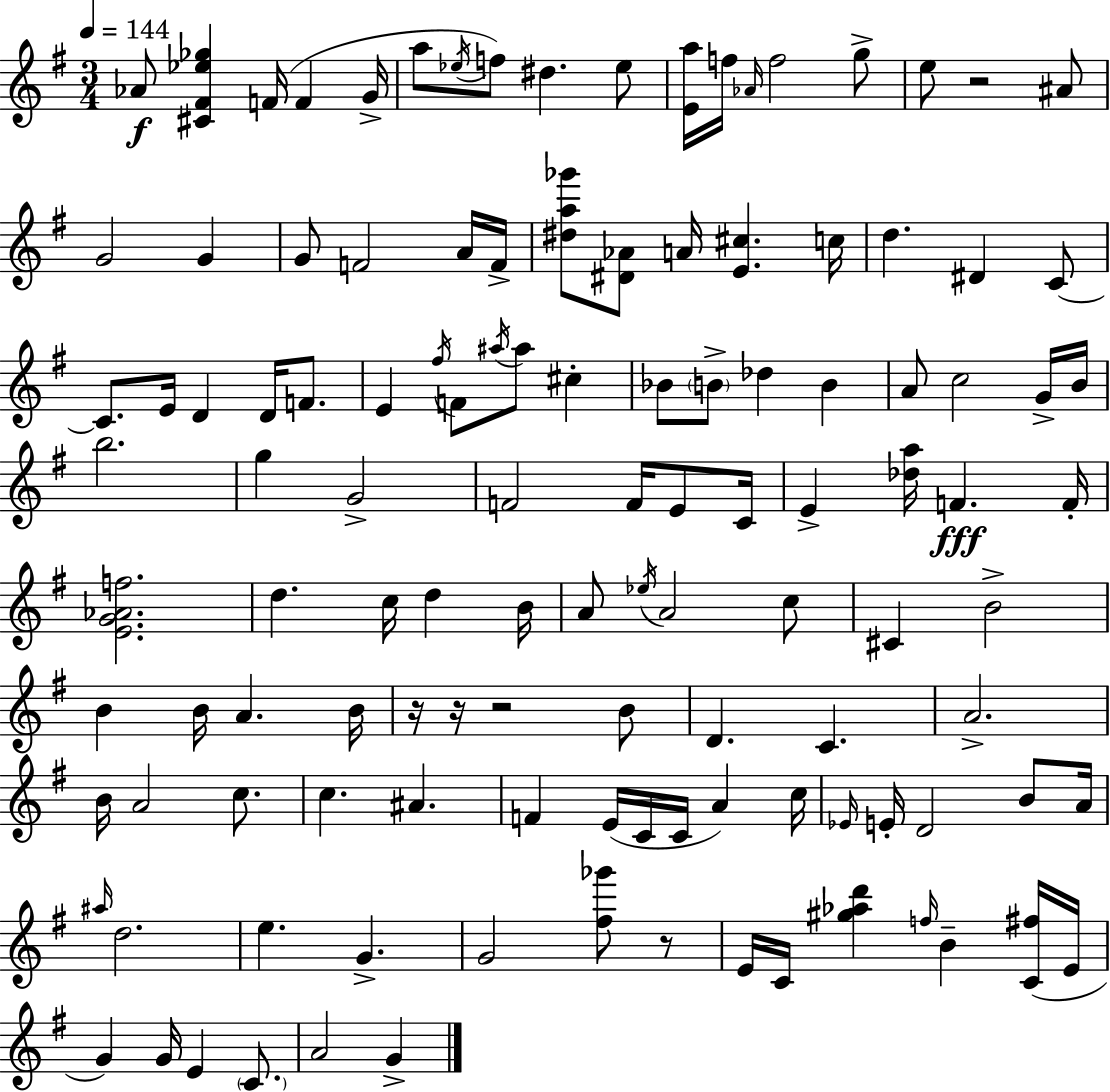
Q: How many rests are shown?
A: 5